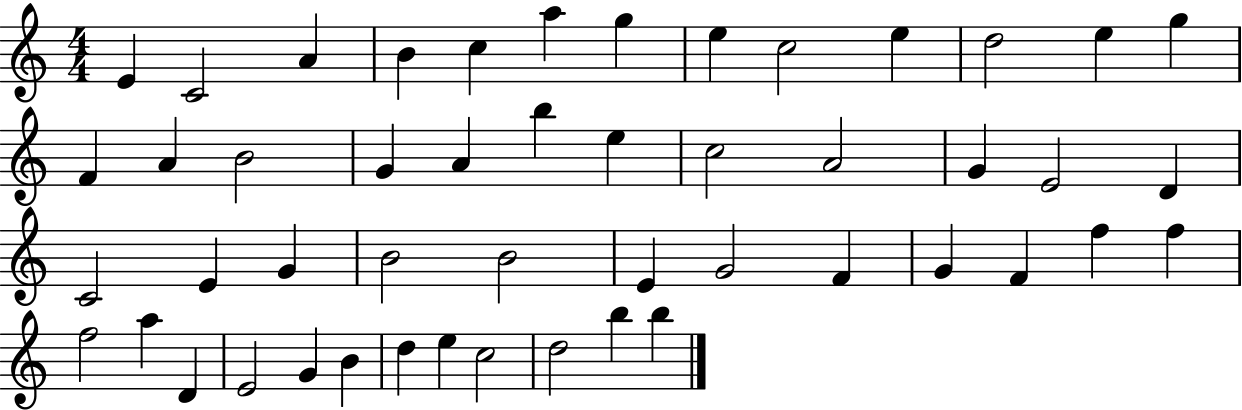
E4/q C4/h A4/q B4/q C5/q A5/q G5/q E5/q C5/h E5/q D5/h E5/q G5/q F4/q A4/q B4/h G4/q A4/q B5/q E5/q C5/h A4/h G4/q E4/h D4/q C4/h E4/q G4/q B4/h B4/h E4/q G4/h F4/q G4/q F4/q F5/q F5/q F5/h A5/q D4/q E4/h G4/q B4/q D5/q E5/q C5/h D5/h B5/q B5/q